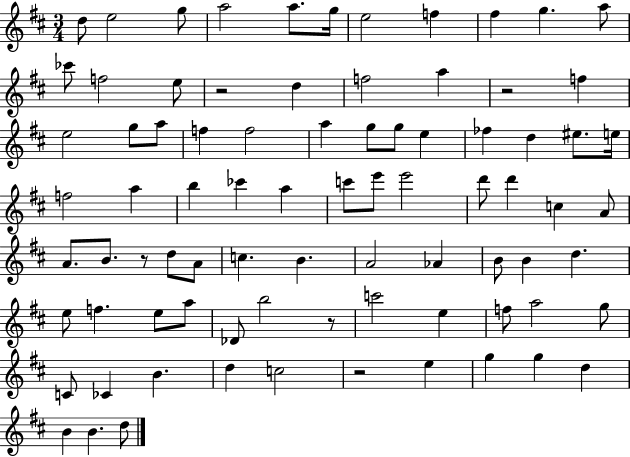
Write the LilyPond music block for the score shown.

{
  \clef treble
  \numericTimeSignature
  \time 3/4
  \key d \major
  d''8 e''2 g''8 | a''2 a''8. g''16 | e''2 f''4 | fis''4 g''4. a''8 | \break ces'''8 f''2 e''8 | r2 d''4 | f''2 a''4 | r2 f''4 | \break e''2 g''8 a''8 | f''4 f''2 | a''4 g''8 g''8 e''4 | fes''4 d''4 eis''8. e''16 | \break f''2 a''4 | b''4 ces'''4 a''4 | c'''8 e'''8 e'''2 | d'''8 d'''4 c''4 a'8 | \break a'8. b'8. r8 d''8 a'8 | c''4. b'4. | a'2 aes'4 | b'8 b'4 d''4. | \break e''8 f''4. e''8 a''8 | des'8 b''2 r8 | c'''2 e''4 | f''8 a''2 g''8 | \break c'8 ces'4 b'4. | d''4 c''2 | r2 e''4 | g''4 g''4 d''4 | \break b'4 b'4. d''8 | \bar "|."
}